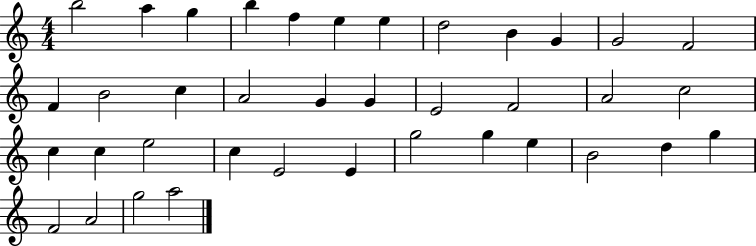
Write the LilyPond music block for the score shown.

{
  \clef treble
  \numericTimeSignature
  \time 4/4
  \key c \major
  b''2 a''4 g''4 | b''4 f''4 e''4 e''4 | d''2 b'4 g'4 | g'2 f'2 | \break f'4 b'2 c''4 | a'2 g'4 g'4 | e'2 f'2 | a'2 c''2 | \break c''4 c''4 e''2 | c''4 e'2 e'4 | g''2 g''4 e''4 | b'2 d''4 g''4 | \break f'2 a'2 | g''2 a''2 | \bar "|."
}